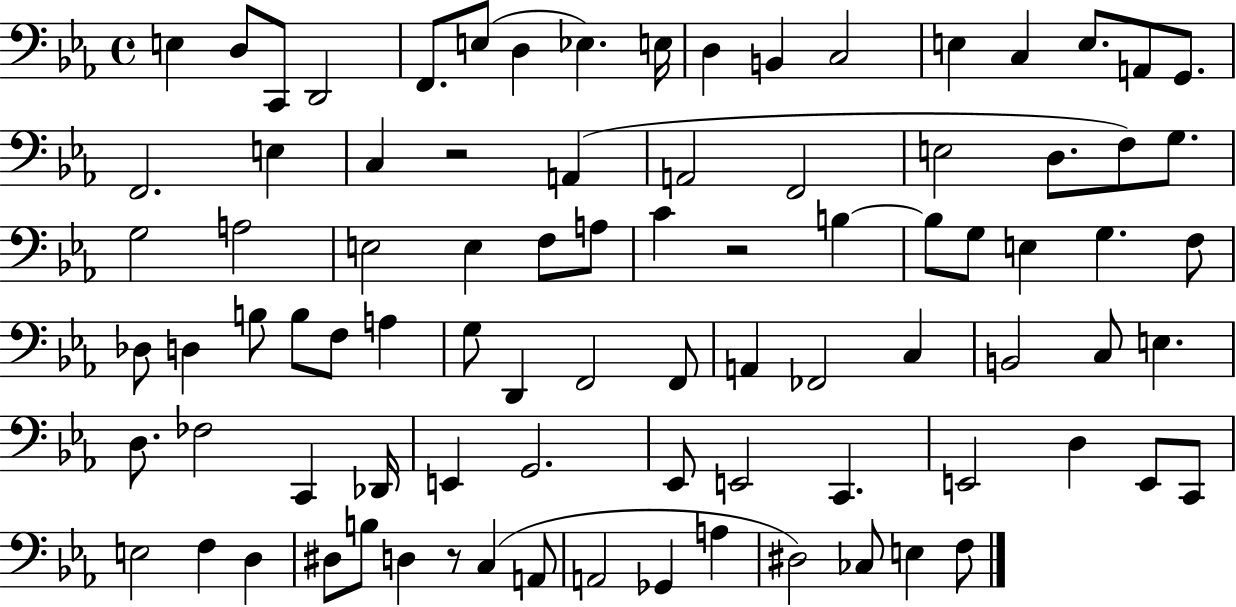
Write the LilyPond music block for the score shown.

{
  \clef bass
  \time 4/4
  \defaultTimeSignature
  \key ees \major
  e4 d8 c,8 d,2 | f,8. e8( d4 ees4.) e16 | d4 b,4 c2 | e4 c4 e8. a,8 g,8. | \break f,2. e4 | c4 r2 a,4( | a,2 f,2 | e2 d8. f8) g8. | \break g2 a2 | e2 e4 f8 a8 | c'4 r2 b4~ | b8 g8 e4 g4. f8 | \break des8 d4 b8 b8 f8 a4 | g8 d,4 f,2 f,8 | a,4 fes,2 c4 | b,2 c8 e4. | \break d8. fes2 c,4 des,16 | e,4 g,2. | ees,8 e,2 c,4. | e,2 d4 e,8 c,8 | \break e2 f4 d4 | dis8 b8 d4 r8 c4( a,8 | a,2 ges,4 a4 | dis2) ces8 e4 f8 | \break \bar "|."
}